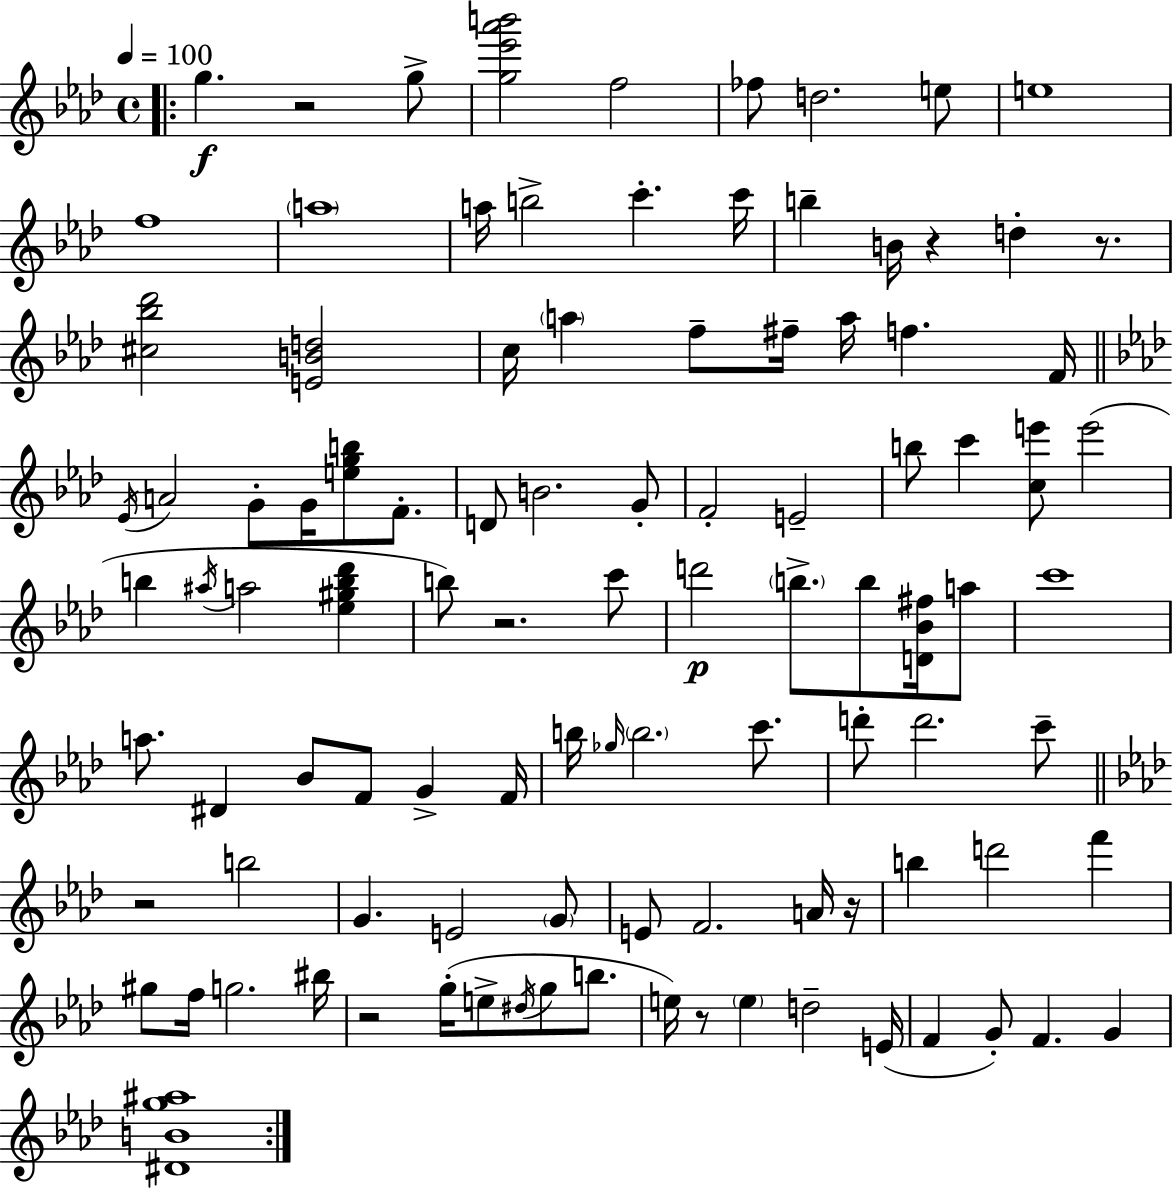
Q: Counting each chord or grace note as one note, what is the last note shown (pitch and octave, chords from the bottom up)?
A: [D#4,B4,G5,A#5]